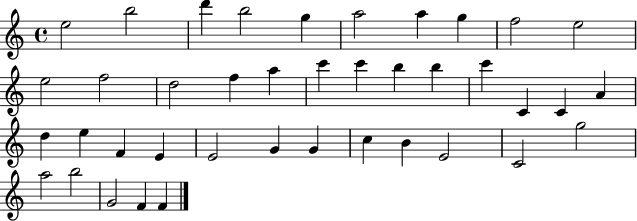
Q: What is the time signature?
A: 4/4